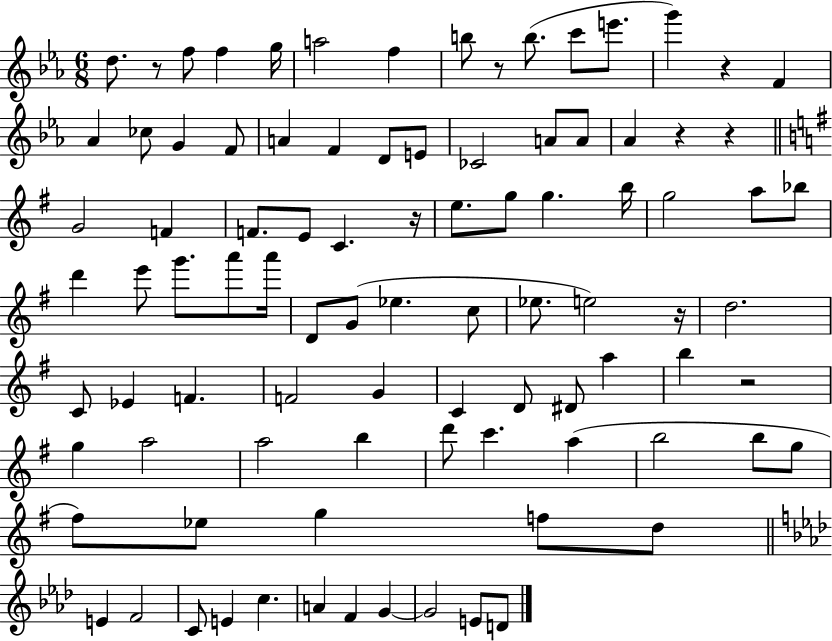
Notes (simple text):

D5/e. R/e F5/e F5/q G5/s A5/h F5/q B5/e R/e B5/e. C6/e E6/e. G6/q R/q F4/q Ab4/q Cb5/e G4/q F4/e A4/q F4/q D4/e E4/e Cb4/h A4/e A4/e Ab4/q R/q R/q G4/h F4/q F4/e. E4/e C4/q. R/s E5/e. G5/e G5/q. B5/s G5/h A5/e Bb5/e D6/q E6/e G6/e. A6/e A6/s D4/e G4/e Eb5/q. C5/e Eb5/e. E5/h R/s D5/h. C4/e Eb4/q F4/q. F4/h G4/q C4/q D4/e D#4/e A5/q B5/q R/h G5/q A5/h A5/h B5/q D6/e C6/q. A5/q B5/h B5/e G5/e F#5/e Eb5/e G5/q F5/e D5/e E4/q F4/h C4/e E4/q C5/q. A4/q F4/q G4/q G4/h E4/e D4/e